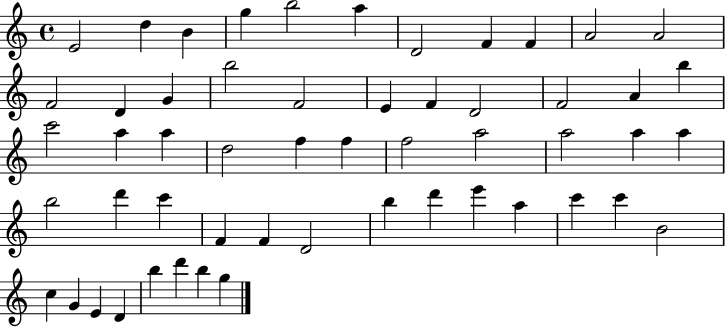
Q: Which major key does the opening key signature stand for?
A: C major